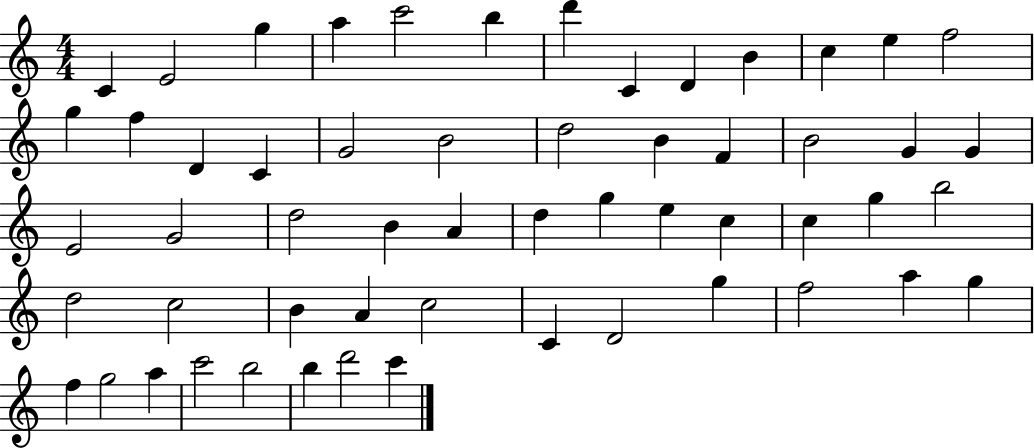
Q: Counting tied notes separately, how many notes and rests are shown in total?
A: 56